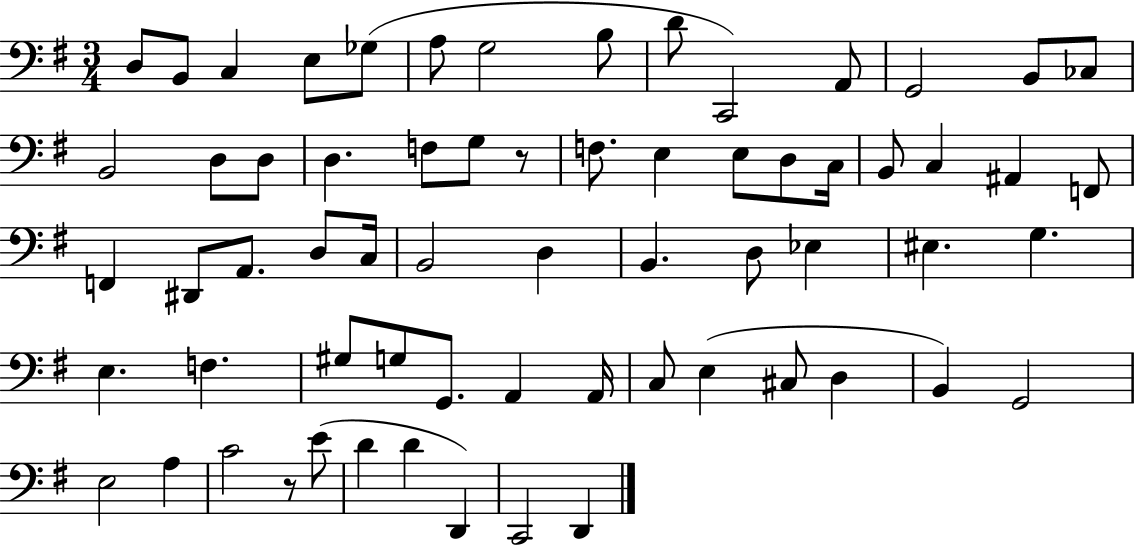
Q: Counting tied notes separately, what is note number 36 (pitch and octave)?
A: D3